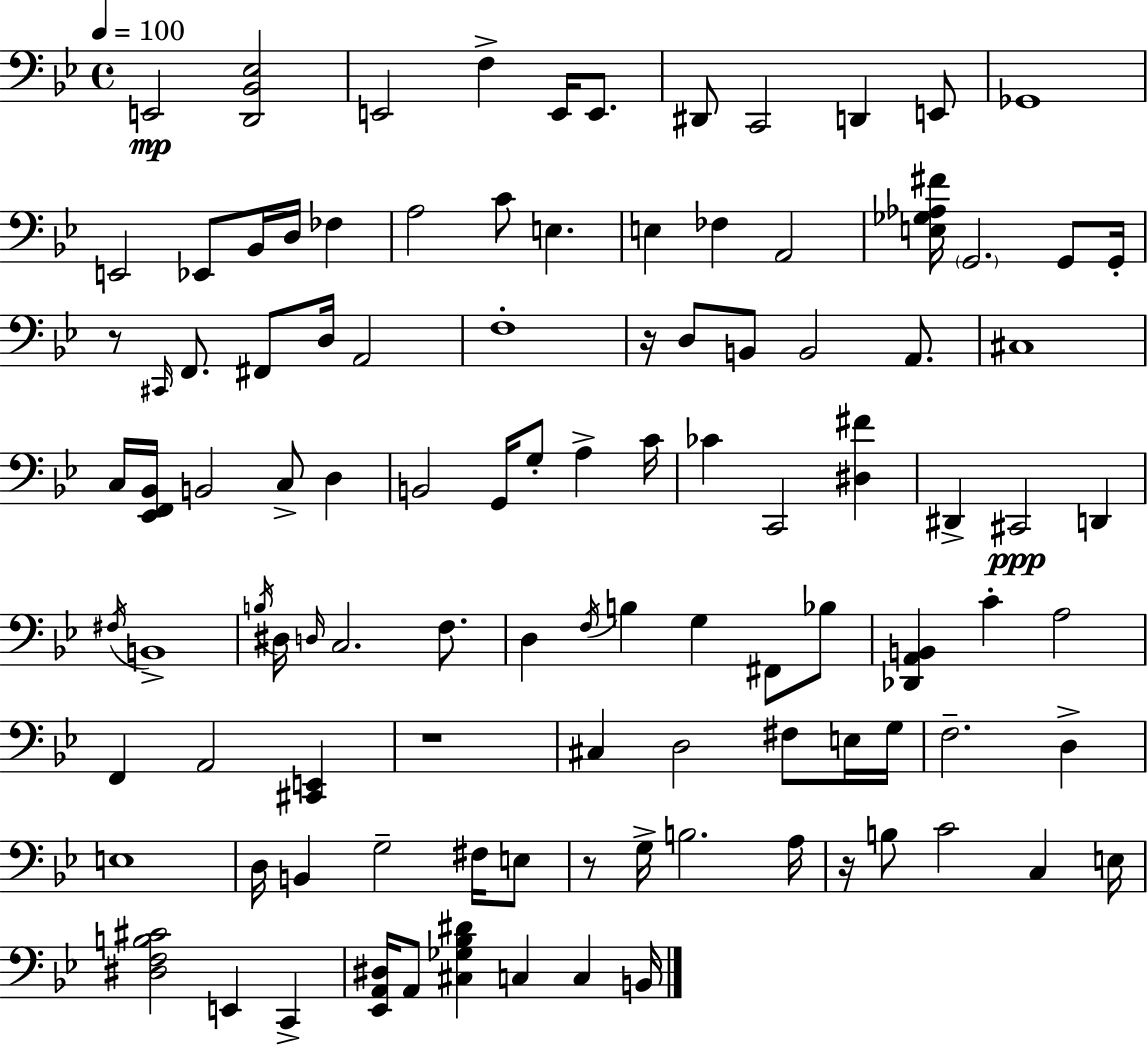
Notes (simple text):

E2/h [D2,Bb2,Eb3]/h E2/h F3/q E2/s E2/e. D#2/e C2/h D2/q E2/e Gb2/w E2/h Eb2/e Bb2/s D3/s Fb3/q A3/h C4/e E3/q. E3/q Fb3/q A2/h [E3,Gb3,Ab3,F#4]/s G2/h. G2/e G2/s R/e {C#2/s} F2/e. F#2/e D3/s A2/h F3/w R/s D3/e B2/e B2/h A2/e. C#3/w C3/s [Eb2,F2,Bb2]/s B2/h C3/e D3/q B2/h G2/s G3/e A3/q C4/s Cb4/q C2/h [D#3,F#4]/q D#2/q C#2/h D2/q {F#3/s} B2/w {B3/s} D#3/s {D3/s} C3/h. F3/e. D3/q {F3/s} B3/q G3/q F#2/e Bb3/e [Db2,A2,B2]/q C4/q A3/h F2/q A2/h [C#2,E2]/q R/w C#3/q D3/h F#3/e E3/s G3/s F3/h. D3/q E3/w D3/s B2/q G3/h F#3/s E3/e R/e G3/s B3/h. A3/s R/s B3/e C4/h C3/q E3/s [D#3,F3,B3,C#4]/h E2/q C2/q [Eb2,A2,D#3]/s A2/e [C#3,Gb3,Bb3,D#4]/q C3/q C3/q B2/s